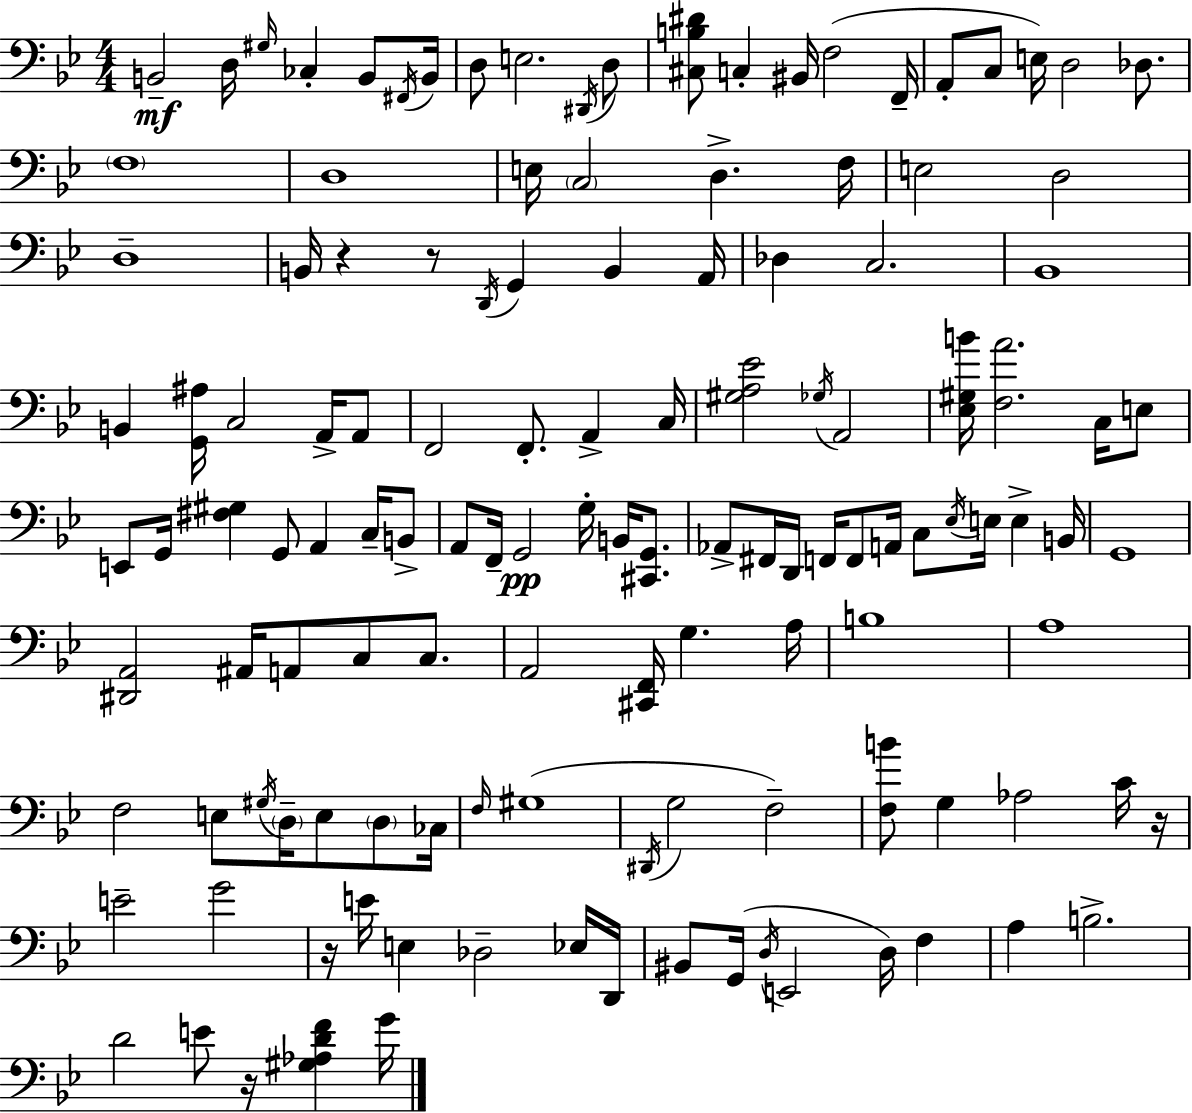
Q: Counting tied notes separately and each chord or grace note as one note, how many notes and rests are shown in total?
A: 130